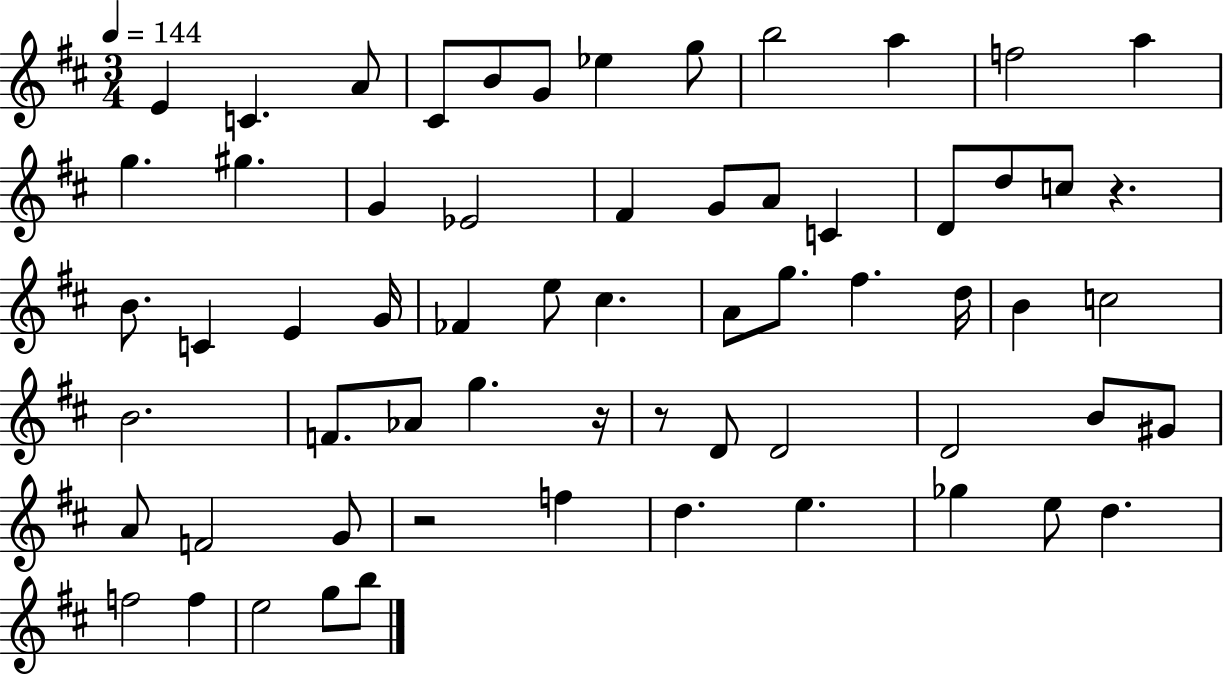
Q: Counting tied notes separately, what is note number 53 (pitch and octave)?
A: E5